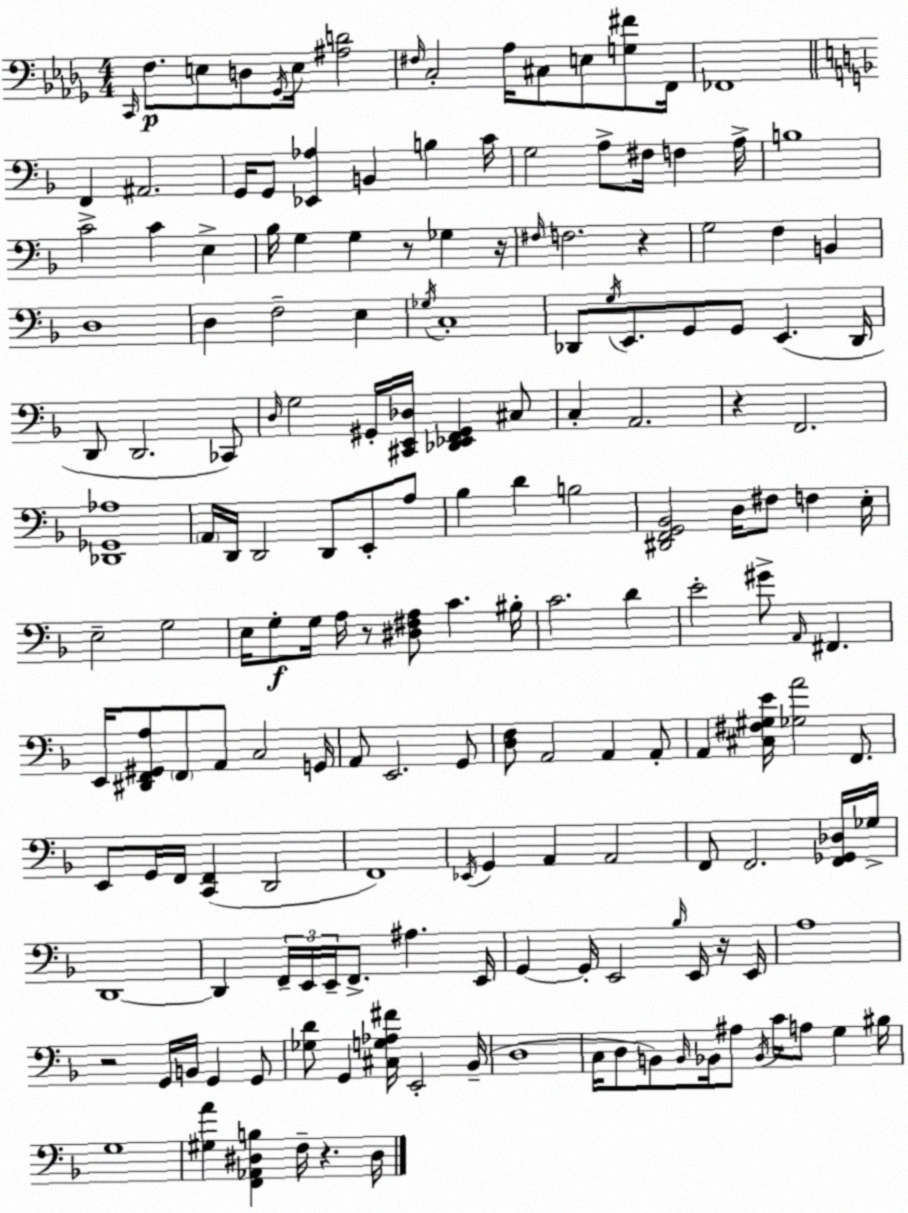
X:1
T:
M:4/4
L:1/8
K:Bbm clef=bass
{C,,/2} !p!F,3/2 =E, =D, {/G,,/2} =E,/2 [^A,=D]4 | {^F,/2} .C,4 A,/2 ^C, =E, [=G,^F] =F,,/2 | _F,,8 ||
K:Dm clef=bass
F,,2 ^A,,6 | G,,/2 G,, [_E,,_A,]2 =B,,2 =B,2 C/2 | G,4 !accent!A, ^F,/2 =F,2 !accent!A,/2 | =B,8 |
!accent!C4 C2 !accent!E,2 | B,/2 G,2 G,2 z _G,2 z/2 | {^F,/2} =F,6 z2 | G,4 F,2 =B,,2 |
D,8 | D,2 !tenuto!F,4 E,2 | {/_G,/2} .C,8 | _D,, {/G,/2} E,,3/2 G,, G,, (E,,3 _D,,/2 |
D,, D,,6 _C,,) | {D,/2} G,4 .^G,,/2 [^C,,E,,_D,]/2 [_D,,_E,,F,,^G,,]2 ^C, | .C,2 A,,6 | z2 F,,6 |
[_D,,_G,,_A,]8 | A,,/2 D,,/2 D,,4 D,, .E,, A, | B,2 D2 =B,4 | [^D,,F,,G,,B,,]4 =D,/2 ^F, =F,2 .E,/2 |
!tenuto!E,4 G,4 | E,/2 !f!.G, G,/2 A,/2 z [^D,^F,A,] C3 .^B,/2 | C6 D2 | .E4 !accent!^G {A,,/2} ^F,,3 |
E,,/2 [^D,,F,,^G,,A,] F,, A,, C,4 =G,,/2 | A,, E,,6 G,, | [D,F,] A,,4 A,,2 .A,, | A,,2 [^C,^F,^G,E]/2 [_G,A]4 =F,,3/2 |
E,, G,,/2 F,,/2 ([C,,F,,]2 D,,4 | F,,8) | {/_E,,/2} G,,2 A,,2 A,,4 | F,, F,,6 [F,,_G,,_D,]/2 !accent!_G,/2 |
D,,8- | D,,2 (3!tenuto!F,,/2 E,,/2 !tenuto!E,,/2 !accent!F,,3/2 ^A,3 E,,/2 | G,,2- .G,,/2 E,,4 {B,/2} E,,/2 z/2 E,,/2 | A,8 |
z4 G,,/2 =B,,/2 G,,2 G,, | [_G,D] =G,,2 [^C,=G,_A,^F]/2 .E,,4 (!tenuto!B,,/2 | D,8 | C,/2 D, =B,,) {=B,,/2} _B,,/2 ^A, {/_B,,/2} C/2 =A, G,2 ^B,/2 |
G,8 | [^G,A]2 [F,,_A,,^D,=B,]2 !tenuto!F,/2 z3 ^D,/2 |]